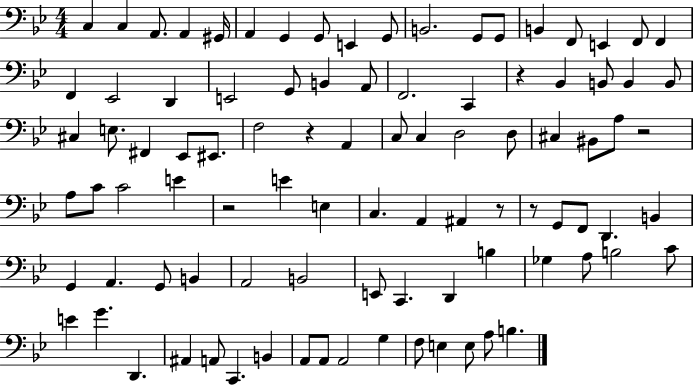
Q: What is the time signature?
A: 4/4